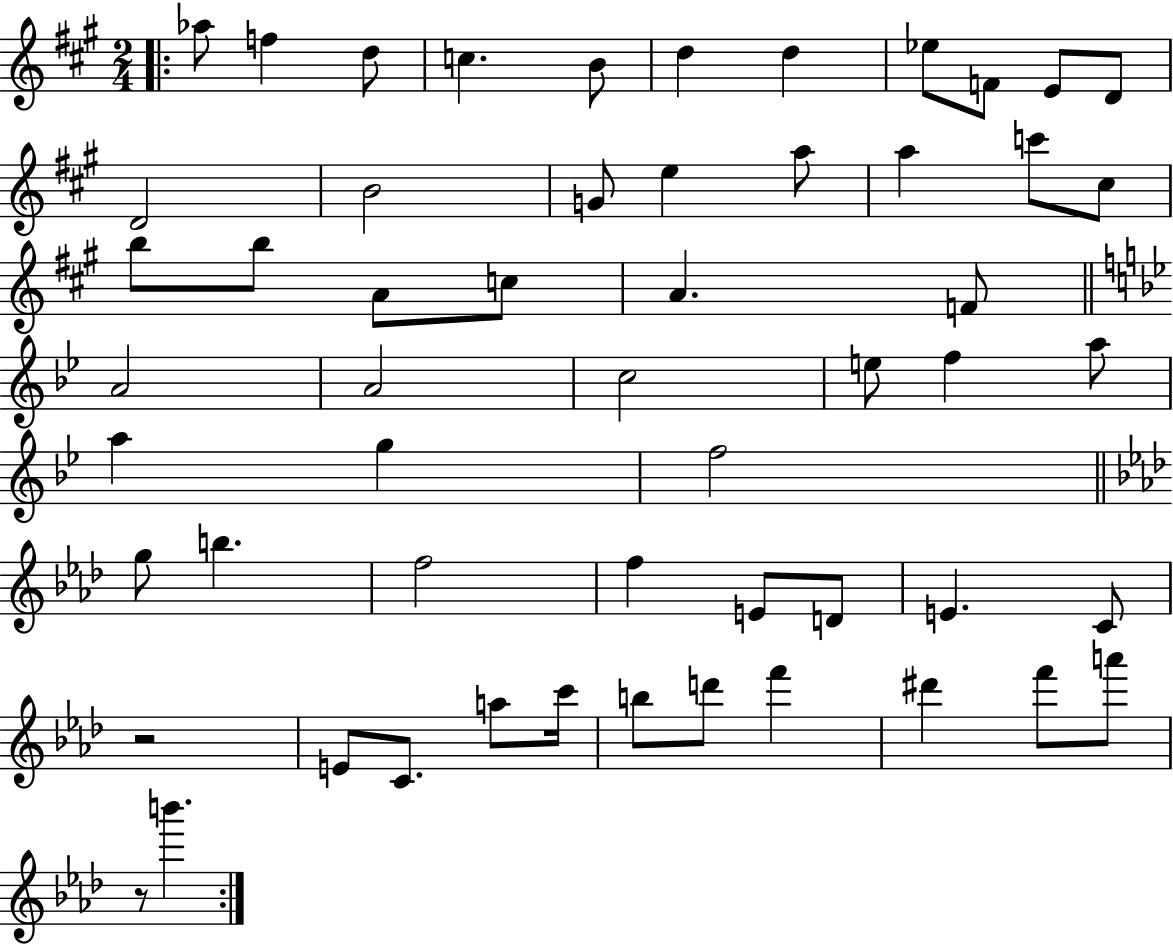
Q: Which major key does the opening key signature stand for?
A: A major